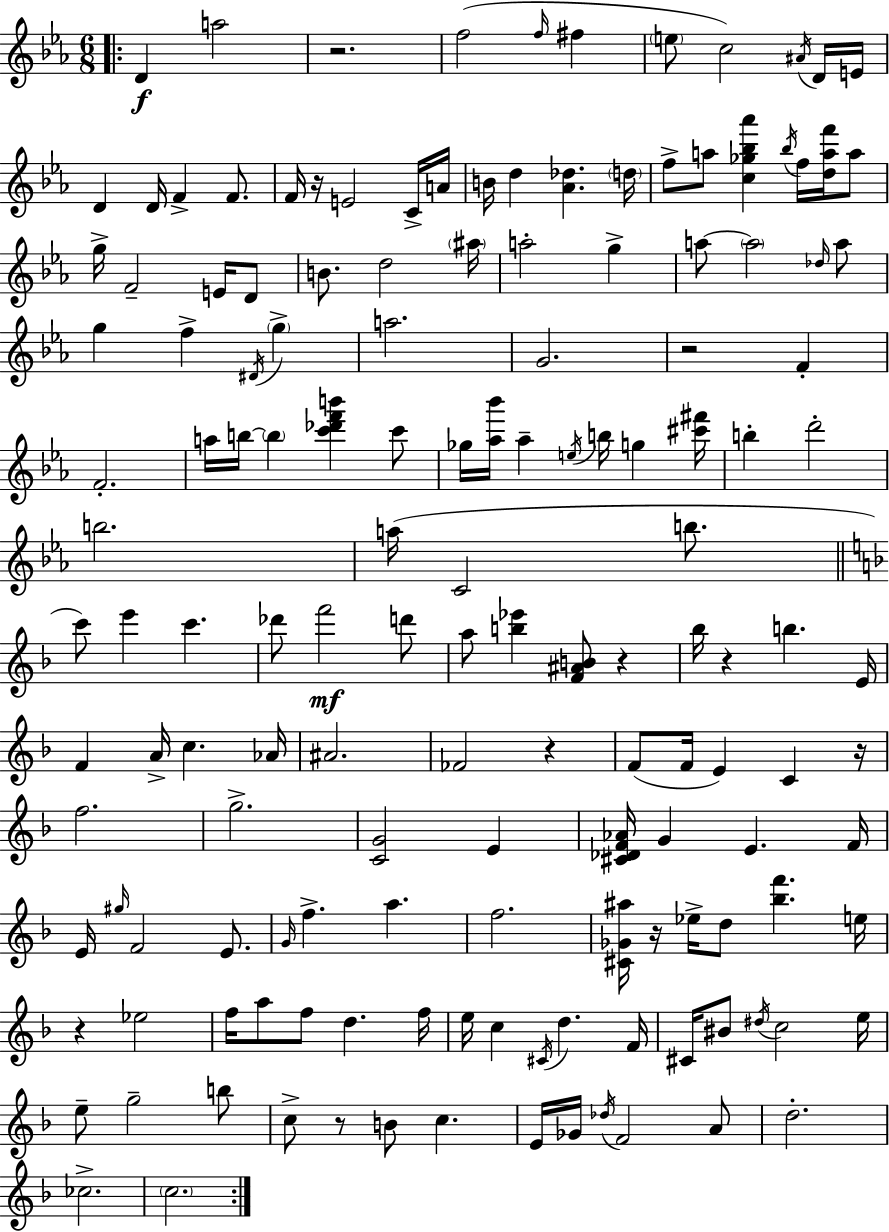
D4/q A5/h R/h. F5/h {F5/s} F#5/q E5/e C5/h {A#4/s} D4/s E4/s D4/q D4/s F4/q F4/e. F4/s R/s E4/h C4/s A4/s B4/s D5/q [Ab4,Db5]/q. D5/s F5/e A5/e [C5,Gb5,Bb5,Ab6]/q {Bb5/s} F5/s [D5,A5,F6]/s A5/e G5/s F4/h E4/s D4/e B4/e. D5/h A#5/s A5/h G5/q A5/e A5/h {Db5/s} A5/e G5/q F5/q {D#4/s} G5/q A5/h. G4/h. R/h F4/q F4/h. A5/s B5/s B5/q [C6,Db6,F6,B6]/q C6/e Gb5/s [Ab5,Bb6]/s Ab5/q {E5/s} B5/s G5/q [C#6,F#6]/s B5/q D6/h B5/h. A5/s C4/h B5/e. C6/e E6/q C6/q. Db6/e F6/h D6/e A5/e [B5,Eb6]/q [F4,A#4,B4]/e R/q Bb5/s R/q B5/q. E4/s F4/q A4/s C5/q. Ab4/s A#4/h. Fb4/h R/q F4/e F4/s E4/q C4/q R/s F5/h. G5/h. [C4,G4]/h E4/q [C#4,Db4,F4,Ab4]/s G4/q E4/q. F4/s E4/s {G#5/s} F4/h E4/e. {G4/s} F5/q. A5/q. F5/h. [C#4,Gb4,A#5]/s R/s Eb5/s D5/e [Bb5,F6]/q. E5/s R/q Eb5/h F5/s A5/e F5/e D5/q. F5/s E5/s C5/q {C#4/s} D5/q. F4/s C#4/s B#4/e {D#5/s} C5/h E5/s E5/e G5/h B5/e C5/e R/e B4/e C5/q. E4/s Gb4/s {Db5/s} F4/h A4/e D5/h. Cb5/h. C5/h.